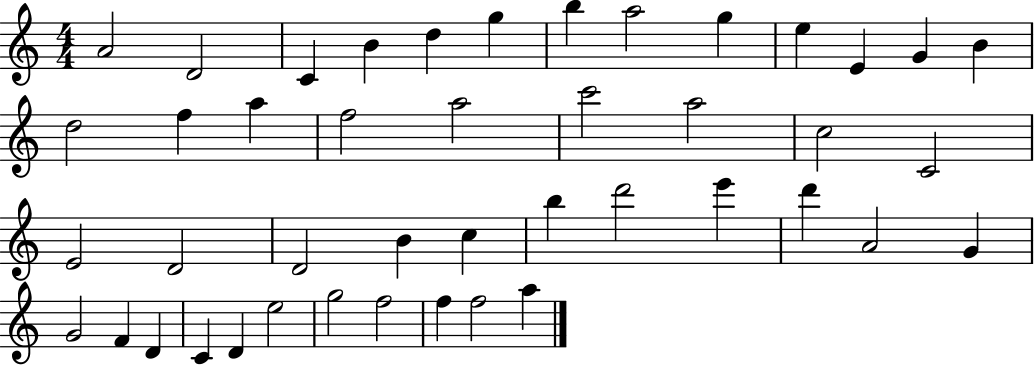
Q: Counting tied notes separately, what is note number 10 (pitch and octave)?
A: E5